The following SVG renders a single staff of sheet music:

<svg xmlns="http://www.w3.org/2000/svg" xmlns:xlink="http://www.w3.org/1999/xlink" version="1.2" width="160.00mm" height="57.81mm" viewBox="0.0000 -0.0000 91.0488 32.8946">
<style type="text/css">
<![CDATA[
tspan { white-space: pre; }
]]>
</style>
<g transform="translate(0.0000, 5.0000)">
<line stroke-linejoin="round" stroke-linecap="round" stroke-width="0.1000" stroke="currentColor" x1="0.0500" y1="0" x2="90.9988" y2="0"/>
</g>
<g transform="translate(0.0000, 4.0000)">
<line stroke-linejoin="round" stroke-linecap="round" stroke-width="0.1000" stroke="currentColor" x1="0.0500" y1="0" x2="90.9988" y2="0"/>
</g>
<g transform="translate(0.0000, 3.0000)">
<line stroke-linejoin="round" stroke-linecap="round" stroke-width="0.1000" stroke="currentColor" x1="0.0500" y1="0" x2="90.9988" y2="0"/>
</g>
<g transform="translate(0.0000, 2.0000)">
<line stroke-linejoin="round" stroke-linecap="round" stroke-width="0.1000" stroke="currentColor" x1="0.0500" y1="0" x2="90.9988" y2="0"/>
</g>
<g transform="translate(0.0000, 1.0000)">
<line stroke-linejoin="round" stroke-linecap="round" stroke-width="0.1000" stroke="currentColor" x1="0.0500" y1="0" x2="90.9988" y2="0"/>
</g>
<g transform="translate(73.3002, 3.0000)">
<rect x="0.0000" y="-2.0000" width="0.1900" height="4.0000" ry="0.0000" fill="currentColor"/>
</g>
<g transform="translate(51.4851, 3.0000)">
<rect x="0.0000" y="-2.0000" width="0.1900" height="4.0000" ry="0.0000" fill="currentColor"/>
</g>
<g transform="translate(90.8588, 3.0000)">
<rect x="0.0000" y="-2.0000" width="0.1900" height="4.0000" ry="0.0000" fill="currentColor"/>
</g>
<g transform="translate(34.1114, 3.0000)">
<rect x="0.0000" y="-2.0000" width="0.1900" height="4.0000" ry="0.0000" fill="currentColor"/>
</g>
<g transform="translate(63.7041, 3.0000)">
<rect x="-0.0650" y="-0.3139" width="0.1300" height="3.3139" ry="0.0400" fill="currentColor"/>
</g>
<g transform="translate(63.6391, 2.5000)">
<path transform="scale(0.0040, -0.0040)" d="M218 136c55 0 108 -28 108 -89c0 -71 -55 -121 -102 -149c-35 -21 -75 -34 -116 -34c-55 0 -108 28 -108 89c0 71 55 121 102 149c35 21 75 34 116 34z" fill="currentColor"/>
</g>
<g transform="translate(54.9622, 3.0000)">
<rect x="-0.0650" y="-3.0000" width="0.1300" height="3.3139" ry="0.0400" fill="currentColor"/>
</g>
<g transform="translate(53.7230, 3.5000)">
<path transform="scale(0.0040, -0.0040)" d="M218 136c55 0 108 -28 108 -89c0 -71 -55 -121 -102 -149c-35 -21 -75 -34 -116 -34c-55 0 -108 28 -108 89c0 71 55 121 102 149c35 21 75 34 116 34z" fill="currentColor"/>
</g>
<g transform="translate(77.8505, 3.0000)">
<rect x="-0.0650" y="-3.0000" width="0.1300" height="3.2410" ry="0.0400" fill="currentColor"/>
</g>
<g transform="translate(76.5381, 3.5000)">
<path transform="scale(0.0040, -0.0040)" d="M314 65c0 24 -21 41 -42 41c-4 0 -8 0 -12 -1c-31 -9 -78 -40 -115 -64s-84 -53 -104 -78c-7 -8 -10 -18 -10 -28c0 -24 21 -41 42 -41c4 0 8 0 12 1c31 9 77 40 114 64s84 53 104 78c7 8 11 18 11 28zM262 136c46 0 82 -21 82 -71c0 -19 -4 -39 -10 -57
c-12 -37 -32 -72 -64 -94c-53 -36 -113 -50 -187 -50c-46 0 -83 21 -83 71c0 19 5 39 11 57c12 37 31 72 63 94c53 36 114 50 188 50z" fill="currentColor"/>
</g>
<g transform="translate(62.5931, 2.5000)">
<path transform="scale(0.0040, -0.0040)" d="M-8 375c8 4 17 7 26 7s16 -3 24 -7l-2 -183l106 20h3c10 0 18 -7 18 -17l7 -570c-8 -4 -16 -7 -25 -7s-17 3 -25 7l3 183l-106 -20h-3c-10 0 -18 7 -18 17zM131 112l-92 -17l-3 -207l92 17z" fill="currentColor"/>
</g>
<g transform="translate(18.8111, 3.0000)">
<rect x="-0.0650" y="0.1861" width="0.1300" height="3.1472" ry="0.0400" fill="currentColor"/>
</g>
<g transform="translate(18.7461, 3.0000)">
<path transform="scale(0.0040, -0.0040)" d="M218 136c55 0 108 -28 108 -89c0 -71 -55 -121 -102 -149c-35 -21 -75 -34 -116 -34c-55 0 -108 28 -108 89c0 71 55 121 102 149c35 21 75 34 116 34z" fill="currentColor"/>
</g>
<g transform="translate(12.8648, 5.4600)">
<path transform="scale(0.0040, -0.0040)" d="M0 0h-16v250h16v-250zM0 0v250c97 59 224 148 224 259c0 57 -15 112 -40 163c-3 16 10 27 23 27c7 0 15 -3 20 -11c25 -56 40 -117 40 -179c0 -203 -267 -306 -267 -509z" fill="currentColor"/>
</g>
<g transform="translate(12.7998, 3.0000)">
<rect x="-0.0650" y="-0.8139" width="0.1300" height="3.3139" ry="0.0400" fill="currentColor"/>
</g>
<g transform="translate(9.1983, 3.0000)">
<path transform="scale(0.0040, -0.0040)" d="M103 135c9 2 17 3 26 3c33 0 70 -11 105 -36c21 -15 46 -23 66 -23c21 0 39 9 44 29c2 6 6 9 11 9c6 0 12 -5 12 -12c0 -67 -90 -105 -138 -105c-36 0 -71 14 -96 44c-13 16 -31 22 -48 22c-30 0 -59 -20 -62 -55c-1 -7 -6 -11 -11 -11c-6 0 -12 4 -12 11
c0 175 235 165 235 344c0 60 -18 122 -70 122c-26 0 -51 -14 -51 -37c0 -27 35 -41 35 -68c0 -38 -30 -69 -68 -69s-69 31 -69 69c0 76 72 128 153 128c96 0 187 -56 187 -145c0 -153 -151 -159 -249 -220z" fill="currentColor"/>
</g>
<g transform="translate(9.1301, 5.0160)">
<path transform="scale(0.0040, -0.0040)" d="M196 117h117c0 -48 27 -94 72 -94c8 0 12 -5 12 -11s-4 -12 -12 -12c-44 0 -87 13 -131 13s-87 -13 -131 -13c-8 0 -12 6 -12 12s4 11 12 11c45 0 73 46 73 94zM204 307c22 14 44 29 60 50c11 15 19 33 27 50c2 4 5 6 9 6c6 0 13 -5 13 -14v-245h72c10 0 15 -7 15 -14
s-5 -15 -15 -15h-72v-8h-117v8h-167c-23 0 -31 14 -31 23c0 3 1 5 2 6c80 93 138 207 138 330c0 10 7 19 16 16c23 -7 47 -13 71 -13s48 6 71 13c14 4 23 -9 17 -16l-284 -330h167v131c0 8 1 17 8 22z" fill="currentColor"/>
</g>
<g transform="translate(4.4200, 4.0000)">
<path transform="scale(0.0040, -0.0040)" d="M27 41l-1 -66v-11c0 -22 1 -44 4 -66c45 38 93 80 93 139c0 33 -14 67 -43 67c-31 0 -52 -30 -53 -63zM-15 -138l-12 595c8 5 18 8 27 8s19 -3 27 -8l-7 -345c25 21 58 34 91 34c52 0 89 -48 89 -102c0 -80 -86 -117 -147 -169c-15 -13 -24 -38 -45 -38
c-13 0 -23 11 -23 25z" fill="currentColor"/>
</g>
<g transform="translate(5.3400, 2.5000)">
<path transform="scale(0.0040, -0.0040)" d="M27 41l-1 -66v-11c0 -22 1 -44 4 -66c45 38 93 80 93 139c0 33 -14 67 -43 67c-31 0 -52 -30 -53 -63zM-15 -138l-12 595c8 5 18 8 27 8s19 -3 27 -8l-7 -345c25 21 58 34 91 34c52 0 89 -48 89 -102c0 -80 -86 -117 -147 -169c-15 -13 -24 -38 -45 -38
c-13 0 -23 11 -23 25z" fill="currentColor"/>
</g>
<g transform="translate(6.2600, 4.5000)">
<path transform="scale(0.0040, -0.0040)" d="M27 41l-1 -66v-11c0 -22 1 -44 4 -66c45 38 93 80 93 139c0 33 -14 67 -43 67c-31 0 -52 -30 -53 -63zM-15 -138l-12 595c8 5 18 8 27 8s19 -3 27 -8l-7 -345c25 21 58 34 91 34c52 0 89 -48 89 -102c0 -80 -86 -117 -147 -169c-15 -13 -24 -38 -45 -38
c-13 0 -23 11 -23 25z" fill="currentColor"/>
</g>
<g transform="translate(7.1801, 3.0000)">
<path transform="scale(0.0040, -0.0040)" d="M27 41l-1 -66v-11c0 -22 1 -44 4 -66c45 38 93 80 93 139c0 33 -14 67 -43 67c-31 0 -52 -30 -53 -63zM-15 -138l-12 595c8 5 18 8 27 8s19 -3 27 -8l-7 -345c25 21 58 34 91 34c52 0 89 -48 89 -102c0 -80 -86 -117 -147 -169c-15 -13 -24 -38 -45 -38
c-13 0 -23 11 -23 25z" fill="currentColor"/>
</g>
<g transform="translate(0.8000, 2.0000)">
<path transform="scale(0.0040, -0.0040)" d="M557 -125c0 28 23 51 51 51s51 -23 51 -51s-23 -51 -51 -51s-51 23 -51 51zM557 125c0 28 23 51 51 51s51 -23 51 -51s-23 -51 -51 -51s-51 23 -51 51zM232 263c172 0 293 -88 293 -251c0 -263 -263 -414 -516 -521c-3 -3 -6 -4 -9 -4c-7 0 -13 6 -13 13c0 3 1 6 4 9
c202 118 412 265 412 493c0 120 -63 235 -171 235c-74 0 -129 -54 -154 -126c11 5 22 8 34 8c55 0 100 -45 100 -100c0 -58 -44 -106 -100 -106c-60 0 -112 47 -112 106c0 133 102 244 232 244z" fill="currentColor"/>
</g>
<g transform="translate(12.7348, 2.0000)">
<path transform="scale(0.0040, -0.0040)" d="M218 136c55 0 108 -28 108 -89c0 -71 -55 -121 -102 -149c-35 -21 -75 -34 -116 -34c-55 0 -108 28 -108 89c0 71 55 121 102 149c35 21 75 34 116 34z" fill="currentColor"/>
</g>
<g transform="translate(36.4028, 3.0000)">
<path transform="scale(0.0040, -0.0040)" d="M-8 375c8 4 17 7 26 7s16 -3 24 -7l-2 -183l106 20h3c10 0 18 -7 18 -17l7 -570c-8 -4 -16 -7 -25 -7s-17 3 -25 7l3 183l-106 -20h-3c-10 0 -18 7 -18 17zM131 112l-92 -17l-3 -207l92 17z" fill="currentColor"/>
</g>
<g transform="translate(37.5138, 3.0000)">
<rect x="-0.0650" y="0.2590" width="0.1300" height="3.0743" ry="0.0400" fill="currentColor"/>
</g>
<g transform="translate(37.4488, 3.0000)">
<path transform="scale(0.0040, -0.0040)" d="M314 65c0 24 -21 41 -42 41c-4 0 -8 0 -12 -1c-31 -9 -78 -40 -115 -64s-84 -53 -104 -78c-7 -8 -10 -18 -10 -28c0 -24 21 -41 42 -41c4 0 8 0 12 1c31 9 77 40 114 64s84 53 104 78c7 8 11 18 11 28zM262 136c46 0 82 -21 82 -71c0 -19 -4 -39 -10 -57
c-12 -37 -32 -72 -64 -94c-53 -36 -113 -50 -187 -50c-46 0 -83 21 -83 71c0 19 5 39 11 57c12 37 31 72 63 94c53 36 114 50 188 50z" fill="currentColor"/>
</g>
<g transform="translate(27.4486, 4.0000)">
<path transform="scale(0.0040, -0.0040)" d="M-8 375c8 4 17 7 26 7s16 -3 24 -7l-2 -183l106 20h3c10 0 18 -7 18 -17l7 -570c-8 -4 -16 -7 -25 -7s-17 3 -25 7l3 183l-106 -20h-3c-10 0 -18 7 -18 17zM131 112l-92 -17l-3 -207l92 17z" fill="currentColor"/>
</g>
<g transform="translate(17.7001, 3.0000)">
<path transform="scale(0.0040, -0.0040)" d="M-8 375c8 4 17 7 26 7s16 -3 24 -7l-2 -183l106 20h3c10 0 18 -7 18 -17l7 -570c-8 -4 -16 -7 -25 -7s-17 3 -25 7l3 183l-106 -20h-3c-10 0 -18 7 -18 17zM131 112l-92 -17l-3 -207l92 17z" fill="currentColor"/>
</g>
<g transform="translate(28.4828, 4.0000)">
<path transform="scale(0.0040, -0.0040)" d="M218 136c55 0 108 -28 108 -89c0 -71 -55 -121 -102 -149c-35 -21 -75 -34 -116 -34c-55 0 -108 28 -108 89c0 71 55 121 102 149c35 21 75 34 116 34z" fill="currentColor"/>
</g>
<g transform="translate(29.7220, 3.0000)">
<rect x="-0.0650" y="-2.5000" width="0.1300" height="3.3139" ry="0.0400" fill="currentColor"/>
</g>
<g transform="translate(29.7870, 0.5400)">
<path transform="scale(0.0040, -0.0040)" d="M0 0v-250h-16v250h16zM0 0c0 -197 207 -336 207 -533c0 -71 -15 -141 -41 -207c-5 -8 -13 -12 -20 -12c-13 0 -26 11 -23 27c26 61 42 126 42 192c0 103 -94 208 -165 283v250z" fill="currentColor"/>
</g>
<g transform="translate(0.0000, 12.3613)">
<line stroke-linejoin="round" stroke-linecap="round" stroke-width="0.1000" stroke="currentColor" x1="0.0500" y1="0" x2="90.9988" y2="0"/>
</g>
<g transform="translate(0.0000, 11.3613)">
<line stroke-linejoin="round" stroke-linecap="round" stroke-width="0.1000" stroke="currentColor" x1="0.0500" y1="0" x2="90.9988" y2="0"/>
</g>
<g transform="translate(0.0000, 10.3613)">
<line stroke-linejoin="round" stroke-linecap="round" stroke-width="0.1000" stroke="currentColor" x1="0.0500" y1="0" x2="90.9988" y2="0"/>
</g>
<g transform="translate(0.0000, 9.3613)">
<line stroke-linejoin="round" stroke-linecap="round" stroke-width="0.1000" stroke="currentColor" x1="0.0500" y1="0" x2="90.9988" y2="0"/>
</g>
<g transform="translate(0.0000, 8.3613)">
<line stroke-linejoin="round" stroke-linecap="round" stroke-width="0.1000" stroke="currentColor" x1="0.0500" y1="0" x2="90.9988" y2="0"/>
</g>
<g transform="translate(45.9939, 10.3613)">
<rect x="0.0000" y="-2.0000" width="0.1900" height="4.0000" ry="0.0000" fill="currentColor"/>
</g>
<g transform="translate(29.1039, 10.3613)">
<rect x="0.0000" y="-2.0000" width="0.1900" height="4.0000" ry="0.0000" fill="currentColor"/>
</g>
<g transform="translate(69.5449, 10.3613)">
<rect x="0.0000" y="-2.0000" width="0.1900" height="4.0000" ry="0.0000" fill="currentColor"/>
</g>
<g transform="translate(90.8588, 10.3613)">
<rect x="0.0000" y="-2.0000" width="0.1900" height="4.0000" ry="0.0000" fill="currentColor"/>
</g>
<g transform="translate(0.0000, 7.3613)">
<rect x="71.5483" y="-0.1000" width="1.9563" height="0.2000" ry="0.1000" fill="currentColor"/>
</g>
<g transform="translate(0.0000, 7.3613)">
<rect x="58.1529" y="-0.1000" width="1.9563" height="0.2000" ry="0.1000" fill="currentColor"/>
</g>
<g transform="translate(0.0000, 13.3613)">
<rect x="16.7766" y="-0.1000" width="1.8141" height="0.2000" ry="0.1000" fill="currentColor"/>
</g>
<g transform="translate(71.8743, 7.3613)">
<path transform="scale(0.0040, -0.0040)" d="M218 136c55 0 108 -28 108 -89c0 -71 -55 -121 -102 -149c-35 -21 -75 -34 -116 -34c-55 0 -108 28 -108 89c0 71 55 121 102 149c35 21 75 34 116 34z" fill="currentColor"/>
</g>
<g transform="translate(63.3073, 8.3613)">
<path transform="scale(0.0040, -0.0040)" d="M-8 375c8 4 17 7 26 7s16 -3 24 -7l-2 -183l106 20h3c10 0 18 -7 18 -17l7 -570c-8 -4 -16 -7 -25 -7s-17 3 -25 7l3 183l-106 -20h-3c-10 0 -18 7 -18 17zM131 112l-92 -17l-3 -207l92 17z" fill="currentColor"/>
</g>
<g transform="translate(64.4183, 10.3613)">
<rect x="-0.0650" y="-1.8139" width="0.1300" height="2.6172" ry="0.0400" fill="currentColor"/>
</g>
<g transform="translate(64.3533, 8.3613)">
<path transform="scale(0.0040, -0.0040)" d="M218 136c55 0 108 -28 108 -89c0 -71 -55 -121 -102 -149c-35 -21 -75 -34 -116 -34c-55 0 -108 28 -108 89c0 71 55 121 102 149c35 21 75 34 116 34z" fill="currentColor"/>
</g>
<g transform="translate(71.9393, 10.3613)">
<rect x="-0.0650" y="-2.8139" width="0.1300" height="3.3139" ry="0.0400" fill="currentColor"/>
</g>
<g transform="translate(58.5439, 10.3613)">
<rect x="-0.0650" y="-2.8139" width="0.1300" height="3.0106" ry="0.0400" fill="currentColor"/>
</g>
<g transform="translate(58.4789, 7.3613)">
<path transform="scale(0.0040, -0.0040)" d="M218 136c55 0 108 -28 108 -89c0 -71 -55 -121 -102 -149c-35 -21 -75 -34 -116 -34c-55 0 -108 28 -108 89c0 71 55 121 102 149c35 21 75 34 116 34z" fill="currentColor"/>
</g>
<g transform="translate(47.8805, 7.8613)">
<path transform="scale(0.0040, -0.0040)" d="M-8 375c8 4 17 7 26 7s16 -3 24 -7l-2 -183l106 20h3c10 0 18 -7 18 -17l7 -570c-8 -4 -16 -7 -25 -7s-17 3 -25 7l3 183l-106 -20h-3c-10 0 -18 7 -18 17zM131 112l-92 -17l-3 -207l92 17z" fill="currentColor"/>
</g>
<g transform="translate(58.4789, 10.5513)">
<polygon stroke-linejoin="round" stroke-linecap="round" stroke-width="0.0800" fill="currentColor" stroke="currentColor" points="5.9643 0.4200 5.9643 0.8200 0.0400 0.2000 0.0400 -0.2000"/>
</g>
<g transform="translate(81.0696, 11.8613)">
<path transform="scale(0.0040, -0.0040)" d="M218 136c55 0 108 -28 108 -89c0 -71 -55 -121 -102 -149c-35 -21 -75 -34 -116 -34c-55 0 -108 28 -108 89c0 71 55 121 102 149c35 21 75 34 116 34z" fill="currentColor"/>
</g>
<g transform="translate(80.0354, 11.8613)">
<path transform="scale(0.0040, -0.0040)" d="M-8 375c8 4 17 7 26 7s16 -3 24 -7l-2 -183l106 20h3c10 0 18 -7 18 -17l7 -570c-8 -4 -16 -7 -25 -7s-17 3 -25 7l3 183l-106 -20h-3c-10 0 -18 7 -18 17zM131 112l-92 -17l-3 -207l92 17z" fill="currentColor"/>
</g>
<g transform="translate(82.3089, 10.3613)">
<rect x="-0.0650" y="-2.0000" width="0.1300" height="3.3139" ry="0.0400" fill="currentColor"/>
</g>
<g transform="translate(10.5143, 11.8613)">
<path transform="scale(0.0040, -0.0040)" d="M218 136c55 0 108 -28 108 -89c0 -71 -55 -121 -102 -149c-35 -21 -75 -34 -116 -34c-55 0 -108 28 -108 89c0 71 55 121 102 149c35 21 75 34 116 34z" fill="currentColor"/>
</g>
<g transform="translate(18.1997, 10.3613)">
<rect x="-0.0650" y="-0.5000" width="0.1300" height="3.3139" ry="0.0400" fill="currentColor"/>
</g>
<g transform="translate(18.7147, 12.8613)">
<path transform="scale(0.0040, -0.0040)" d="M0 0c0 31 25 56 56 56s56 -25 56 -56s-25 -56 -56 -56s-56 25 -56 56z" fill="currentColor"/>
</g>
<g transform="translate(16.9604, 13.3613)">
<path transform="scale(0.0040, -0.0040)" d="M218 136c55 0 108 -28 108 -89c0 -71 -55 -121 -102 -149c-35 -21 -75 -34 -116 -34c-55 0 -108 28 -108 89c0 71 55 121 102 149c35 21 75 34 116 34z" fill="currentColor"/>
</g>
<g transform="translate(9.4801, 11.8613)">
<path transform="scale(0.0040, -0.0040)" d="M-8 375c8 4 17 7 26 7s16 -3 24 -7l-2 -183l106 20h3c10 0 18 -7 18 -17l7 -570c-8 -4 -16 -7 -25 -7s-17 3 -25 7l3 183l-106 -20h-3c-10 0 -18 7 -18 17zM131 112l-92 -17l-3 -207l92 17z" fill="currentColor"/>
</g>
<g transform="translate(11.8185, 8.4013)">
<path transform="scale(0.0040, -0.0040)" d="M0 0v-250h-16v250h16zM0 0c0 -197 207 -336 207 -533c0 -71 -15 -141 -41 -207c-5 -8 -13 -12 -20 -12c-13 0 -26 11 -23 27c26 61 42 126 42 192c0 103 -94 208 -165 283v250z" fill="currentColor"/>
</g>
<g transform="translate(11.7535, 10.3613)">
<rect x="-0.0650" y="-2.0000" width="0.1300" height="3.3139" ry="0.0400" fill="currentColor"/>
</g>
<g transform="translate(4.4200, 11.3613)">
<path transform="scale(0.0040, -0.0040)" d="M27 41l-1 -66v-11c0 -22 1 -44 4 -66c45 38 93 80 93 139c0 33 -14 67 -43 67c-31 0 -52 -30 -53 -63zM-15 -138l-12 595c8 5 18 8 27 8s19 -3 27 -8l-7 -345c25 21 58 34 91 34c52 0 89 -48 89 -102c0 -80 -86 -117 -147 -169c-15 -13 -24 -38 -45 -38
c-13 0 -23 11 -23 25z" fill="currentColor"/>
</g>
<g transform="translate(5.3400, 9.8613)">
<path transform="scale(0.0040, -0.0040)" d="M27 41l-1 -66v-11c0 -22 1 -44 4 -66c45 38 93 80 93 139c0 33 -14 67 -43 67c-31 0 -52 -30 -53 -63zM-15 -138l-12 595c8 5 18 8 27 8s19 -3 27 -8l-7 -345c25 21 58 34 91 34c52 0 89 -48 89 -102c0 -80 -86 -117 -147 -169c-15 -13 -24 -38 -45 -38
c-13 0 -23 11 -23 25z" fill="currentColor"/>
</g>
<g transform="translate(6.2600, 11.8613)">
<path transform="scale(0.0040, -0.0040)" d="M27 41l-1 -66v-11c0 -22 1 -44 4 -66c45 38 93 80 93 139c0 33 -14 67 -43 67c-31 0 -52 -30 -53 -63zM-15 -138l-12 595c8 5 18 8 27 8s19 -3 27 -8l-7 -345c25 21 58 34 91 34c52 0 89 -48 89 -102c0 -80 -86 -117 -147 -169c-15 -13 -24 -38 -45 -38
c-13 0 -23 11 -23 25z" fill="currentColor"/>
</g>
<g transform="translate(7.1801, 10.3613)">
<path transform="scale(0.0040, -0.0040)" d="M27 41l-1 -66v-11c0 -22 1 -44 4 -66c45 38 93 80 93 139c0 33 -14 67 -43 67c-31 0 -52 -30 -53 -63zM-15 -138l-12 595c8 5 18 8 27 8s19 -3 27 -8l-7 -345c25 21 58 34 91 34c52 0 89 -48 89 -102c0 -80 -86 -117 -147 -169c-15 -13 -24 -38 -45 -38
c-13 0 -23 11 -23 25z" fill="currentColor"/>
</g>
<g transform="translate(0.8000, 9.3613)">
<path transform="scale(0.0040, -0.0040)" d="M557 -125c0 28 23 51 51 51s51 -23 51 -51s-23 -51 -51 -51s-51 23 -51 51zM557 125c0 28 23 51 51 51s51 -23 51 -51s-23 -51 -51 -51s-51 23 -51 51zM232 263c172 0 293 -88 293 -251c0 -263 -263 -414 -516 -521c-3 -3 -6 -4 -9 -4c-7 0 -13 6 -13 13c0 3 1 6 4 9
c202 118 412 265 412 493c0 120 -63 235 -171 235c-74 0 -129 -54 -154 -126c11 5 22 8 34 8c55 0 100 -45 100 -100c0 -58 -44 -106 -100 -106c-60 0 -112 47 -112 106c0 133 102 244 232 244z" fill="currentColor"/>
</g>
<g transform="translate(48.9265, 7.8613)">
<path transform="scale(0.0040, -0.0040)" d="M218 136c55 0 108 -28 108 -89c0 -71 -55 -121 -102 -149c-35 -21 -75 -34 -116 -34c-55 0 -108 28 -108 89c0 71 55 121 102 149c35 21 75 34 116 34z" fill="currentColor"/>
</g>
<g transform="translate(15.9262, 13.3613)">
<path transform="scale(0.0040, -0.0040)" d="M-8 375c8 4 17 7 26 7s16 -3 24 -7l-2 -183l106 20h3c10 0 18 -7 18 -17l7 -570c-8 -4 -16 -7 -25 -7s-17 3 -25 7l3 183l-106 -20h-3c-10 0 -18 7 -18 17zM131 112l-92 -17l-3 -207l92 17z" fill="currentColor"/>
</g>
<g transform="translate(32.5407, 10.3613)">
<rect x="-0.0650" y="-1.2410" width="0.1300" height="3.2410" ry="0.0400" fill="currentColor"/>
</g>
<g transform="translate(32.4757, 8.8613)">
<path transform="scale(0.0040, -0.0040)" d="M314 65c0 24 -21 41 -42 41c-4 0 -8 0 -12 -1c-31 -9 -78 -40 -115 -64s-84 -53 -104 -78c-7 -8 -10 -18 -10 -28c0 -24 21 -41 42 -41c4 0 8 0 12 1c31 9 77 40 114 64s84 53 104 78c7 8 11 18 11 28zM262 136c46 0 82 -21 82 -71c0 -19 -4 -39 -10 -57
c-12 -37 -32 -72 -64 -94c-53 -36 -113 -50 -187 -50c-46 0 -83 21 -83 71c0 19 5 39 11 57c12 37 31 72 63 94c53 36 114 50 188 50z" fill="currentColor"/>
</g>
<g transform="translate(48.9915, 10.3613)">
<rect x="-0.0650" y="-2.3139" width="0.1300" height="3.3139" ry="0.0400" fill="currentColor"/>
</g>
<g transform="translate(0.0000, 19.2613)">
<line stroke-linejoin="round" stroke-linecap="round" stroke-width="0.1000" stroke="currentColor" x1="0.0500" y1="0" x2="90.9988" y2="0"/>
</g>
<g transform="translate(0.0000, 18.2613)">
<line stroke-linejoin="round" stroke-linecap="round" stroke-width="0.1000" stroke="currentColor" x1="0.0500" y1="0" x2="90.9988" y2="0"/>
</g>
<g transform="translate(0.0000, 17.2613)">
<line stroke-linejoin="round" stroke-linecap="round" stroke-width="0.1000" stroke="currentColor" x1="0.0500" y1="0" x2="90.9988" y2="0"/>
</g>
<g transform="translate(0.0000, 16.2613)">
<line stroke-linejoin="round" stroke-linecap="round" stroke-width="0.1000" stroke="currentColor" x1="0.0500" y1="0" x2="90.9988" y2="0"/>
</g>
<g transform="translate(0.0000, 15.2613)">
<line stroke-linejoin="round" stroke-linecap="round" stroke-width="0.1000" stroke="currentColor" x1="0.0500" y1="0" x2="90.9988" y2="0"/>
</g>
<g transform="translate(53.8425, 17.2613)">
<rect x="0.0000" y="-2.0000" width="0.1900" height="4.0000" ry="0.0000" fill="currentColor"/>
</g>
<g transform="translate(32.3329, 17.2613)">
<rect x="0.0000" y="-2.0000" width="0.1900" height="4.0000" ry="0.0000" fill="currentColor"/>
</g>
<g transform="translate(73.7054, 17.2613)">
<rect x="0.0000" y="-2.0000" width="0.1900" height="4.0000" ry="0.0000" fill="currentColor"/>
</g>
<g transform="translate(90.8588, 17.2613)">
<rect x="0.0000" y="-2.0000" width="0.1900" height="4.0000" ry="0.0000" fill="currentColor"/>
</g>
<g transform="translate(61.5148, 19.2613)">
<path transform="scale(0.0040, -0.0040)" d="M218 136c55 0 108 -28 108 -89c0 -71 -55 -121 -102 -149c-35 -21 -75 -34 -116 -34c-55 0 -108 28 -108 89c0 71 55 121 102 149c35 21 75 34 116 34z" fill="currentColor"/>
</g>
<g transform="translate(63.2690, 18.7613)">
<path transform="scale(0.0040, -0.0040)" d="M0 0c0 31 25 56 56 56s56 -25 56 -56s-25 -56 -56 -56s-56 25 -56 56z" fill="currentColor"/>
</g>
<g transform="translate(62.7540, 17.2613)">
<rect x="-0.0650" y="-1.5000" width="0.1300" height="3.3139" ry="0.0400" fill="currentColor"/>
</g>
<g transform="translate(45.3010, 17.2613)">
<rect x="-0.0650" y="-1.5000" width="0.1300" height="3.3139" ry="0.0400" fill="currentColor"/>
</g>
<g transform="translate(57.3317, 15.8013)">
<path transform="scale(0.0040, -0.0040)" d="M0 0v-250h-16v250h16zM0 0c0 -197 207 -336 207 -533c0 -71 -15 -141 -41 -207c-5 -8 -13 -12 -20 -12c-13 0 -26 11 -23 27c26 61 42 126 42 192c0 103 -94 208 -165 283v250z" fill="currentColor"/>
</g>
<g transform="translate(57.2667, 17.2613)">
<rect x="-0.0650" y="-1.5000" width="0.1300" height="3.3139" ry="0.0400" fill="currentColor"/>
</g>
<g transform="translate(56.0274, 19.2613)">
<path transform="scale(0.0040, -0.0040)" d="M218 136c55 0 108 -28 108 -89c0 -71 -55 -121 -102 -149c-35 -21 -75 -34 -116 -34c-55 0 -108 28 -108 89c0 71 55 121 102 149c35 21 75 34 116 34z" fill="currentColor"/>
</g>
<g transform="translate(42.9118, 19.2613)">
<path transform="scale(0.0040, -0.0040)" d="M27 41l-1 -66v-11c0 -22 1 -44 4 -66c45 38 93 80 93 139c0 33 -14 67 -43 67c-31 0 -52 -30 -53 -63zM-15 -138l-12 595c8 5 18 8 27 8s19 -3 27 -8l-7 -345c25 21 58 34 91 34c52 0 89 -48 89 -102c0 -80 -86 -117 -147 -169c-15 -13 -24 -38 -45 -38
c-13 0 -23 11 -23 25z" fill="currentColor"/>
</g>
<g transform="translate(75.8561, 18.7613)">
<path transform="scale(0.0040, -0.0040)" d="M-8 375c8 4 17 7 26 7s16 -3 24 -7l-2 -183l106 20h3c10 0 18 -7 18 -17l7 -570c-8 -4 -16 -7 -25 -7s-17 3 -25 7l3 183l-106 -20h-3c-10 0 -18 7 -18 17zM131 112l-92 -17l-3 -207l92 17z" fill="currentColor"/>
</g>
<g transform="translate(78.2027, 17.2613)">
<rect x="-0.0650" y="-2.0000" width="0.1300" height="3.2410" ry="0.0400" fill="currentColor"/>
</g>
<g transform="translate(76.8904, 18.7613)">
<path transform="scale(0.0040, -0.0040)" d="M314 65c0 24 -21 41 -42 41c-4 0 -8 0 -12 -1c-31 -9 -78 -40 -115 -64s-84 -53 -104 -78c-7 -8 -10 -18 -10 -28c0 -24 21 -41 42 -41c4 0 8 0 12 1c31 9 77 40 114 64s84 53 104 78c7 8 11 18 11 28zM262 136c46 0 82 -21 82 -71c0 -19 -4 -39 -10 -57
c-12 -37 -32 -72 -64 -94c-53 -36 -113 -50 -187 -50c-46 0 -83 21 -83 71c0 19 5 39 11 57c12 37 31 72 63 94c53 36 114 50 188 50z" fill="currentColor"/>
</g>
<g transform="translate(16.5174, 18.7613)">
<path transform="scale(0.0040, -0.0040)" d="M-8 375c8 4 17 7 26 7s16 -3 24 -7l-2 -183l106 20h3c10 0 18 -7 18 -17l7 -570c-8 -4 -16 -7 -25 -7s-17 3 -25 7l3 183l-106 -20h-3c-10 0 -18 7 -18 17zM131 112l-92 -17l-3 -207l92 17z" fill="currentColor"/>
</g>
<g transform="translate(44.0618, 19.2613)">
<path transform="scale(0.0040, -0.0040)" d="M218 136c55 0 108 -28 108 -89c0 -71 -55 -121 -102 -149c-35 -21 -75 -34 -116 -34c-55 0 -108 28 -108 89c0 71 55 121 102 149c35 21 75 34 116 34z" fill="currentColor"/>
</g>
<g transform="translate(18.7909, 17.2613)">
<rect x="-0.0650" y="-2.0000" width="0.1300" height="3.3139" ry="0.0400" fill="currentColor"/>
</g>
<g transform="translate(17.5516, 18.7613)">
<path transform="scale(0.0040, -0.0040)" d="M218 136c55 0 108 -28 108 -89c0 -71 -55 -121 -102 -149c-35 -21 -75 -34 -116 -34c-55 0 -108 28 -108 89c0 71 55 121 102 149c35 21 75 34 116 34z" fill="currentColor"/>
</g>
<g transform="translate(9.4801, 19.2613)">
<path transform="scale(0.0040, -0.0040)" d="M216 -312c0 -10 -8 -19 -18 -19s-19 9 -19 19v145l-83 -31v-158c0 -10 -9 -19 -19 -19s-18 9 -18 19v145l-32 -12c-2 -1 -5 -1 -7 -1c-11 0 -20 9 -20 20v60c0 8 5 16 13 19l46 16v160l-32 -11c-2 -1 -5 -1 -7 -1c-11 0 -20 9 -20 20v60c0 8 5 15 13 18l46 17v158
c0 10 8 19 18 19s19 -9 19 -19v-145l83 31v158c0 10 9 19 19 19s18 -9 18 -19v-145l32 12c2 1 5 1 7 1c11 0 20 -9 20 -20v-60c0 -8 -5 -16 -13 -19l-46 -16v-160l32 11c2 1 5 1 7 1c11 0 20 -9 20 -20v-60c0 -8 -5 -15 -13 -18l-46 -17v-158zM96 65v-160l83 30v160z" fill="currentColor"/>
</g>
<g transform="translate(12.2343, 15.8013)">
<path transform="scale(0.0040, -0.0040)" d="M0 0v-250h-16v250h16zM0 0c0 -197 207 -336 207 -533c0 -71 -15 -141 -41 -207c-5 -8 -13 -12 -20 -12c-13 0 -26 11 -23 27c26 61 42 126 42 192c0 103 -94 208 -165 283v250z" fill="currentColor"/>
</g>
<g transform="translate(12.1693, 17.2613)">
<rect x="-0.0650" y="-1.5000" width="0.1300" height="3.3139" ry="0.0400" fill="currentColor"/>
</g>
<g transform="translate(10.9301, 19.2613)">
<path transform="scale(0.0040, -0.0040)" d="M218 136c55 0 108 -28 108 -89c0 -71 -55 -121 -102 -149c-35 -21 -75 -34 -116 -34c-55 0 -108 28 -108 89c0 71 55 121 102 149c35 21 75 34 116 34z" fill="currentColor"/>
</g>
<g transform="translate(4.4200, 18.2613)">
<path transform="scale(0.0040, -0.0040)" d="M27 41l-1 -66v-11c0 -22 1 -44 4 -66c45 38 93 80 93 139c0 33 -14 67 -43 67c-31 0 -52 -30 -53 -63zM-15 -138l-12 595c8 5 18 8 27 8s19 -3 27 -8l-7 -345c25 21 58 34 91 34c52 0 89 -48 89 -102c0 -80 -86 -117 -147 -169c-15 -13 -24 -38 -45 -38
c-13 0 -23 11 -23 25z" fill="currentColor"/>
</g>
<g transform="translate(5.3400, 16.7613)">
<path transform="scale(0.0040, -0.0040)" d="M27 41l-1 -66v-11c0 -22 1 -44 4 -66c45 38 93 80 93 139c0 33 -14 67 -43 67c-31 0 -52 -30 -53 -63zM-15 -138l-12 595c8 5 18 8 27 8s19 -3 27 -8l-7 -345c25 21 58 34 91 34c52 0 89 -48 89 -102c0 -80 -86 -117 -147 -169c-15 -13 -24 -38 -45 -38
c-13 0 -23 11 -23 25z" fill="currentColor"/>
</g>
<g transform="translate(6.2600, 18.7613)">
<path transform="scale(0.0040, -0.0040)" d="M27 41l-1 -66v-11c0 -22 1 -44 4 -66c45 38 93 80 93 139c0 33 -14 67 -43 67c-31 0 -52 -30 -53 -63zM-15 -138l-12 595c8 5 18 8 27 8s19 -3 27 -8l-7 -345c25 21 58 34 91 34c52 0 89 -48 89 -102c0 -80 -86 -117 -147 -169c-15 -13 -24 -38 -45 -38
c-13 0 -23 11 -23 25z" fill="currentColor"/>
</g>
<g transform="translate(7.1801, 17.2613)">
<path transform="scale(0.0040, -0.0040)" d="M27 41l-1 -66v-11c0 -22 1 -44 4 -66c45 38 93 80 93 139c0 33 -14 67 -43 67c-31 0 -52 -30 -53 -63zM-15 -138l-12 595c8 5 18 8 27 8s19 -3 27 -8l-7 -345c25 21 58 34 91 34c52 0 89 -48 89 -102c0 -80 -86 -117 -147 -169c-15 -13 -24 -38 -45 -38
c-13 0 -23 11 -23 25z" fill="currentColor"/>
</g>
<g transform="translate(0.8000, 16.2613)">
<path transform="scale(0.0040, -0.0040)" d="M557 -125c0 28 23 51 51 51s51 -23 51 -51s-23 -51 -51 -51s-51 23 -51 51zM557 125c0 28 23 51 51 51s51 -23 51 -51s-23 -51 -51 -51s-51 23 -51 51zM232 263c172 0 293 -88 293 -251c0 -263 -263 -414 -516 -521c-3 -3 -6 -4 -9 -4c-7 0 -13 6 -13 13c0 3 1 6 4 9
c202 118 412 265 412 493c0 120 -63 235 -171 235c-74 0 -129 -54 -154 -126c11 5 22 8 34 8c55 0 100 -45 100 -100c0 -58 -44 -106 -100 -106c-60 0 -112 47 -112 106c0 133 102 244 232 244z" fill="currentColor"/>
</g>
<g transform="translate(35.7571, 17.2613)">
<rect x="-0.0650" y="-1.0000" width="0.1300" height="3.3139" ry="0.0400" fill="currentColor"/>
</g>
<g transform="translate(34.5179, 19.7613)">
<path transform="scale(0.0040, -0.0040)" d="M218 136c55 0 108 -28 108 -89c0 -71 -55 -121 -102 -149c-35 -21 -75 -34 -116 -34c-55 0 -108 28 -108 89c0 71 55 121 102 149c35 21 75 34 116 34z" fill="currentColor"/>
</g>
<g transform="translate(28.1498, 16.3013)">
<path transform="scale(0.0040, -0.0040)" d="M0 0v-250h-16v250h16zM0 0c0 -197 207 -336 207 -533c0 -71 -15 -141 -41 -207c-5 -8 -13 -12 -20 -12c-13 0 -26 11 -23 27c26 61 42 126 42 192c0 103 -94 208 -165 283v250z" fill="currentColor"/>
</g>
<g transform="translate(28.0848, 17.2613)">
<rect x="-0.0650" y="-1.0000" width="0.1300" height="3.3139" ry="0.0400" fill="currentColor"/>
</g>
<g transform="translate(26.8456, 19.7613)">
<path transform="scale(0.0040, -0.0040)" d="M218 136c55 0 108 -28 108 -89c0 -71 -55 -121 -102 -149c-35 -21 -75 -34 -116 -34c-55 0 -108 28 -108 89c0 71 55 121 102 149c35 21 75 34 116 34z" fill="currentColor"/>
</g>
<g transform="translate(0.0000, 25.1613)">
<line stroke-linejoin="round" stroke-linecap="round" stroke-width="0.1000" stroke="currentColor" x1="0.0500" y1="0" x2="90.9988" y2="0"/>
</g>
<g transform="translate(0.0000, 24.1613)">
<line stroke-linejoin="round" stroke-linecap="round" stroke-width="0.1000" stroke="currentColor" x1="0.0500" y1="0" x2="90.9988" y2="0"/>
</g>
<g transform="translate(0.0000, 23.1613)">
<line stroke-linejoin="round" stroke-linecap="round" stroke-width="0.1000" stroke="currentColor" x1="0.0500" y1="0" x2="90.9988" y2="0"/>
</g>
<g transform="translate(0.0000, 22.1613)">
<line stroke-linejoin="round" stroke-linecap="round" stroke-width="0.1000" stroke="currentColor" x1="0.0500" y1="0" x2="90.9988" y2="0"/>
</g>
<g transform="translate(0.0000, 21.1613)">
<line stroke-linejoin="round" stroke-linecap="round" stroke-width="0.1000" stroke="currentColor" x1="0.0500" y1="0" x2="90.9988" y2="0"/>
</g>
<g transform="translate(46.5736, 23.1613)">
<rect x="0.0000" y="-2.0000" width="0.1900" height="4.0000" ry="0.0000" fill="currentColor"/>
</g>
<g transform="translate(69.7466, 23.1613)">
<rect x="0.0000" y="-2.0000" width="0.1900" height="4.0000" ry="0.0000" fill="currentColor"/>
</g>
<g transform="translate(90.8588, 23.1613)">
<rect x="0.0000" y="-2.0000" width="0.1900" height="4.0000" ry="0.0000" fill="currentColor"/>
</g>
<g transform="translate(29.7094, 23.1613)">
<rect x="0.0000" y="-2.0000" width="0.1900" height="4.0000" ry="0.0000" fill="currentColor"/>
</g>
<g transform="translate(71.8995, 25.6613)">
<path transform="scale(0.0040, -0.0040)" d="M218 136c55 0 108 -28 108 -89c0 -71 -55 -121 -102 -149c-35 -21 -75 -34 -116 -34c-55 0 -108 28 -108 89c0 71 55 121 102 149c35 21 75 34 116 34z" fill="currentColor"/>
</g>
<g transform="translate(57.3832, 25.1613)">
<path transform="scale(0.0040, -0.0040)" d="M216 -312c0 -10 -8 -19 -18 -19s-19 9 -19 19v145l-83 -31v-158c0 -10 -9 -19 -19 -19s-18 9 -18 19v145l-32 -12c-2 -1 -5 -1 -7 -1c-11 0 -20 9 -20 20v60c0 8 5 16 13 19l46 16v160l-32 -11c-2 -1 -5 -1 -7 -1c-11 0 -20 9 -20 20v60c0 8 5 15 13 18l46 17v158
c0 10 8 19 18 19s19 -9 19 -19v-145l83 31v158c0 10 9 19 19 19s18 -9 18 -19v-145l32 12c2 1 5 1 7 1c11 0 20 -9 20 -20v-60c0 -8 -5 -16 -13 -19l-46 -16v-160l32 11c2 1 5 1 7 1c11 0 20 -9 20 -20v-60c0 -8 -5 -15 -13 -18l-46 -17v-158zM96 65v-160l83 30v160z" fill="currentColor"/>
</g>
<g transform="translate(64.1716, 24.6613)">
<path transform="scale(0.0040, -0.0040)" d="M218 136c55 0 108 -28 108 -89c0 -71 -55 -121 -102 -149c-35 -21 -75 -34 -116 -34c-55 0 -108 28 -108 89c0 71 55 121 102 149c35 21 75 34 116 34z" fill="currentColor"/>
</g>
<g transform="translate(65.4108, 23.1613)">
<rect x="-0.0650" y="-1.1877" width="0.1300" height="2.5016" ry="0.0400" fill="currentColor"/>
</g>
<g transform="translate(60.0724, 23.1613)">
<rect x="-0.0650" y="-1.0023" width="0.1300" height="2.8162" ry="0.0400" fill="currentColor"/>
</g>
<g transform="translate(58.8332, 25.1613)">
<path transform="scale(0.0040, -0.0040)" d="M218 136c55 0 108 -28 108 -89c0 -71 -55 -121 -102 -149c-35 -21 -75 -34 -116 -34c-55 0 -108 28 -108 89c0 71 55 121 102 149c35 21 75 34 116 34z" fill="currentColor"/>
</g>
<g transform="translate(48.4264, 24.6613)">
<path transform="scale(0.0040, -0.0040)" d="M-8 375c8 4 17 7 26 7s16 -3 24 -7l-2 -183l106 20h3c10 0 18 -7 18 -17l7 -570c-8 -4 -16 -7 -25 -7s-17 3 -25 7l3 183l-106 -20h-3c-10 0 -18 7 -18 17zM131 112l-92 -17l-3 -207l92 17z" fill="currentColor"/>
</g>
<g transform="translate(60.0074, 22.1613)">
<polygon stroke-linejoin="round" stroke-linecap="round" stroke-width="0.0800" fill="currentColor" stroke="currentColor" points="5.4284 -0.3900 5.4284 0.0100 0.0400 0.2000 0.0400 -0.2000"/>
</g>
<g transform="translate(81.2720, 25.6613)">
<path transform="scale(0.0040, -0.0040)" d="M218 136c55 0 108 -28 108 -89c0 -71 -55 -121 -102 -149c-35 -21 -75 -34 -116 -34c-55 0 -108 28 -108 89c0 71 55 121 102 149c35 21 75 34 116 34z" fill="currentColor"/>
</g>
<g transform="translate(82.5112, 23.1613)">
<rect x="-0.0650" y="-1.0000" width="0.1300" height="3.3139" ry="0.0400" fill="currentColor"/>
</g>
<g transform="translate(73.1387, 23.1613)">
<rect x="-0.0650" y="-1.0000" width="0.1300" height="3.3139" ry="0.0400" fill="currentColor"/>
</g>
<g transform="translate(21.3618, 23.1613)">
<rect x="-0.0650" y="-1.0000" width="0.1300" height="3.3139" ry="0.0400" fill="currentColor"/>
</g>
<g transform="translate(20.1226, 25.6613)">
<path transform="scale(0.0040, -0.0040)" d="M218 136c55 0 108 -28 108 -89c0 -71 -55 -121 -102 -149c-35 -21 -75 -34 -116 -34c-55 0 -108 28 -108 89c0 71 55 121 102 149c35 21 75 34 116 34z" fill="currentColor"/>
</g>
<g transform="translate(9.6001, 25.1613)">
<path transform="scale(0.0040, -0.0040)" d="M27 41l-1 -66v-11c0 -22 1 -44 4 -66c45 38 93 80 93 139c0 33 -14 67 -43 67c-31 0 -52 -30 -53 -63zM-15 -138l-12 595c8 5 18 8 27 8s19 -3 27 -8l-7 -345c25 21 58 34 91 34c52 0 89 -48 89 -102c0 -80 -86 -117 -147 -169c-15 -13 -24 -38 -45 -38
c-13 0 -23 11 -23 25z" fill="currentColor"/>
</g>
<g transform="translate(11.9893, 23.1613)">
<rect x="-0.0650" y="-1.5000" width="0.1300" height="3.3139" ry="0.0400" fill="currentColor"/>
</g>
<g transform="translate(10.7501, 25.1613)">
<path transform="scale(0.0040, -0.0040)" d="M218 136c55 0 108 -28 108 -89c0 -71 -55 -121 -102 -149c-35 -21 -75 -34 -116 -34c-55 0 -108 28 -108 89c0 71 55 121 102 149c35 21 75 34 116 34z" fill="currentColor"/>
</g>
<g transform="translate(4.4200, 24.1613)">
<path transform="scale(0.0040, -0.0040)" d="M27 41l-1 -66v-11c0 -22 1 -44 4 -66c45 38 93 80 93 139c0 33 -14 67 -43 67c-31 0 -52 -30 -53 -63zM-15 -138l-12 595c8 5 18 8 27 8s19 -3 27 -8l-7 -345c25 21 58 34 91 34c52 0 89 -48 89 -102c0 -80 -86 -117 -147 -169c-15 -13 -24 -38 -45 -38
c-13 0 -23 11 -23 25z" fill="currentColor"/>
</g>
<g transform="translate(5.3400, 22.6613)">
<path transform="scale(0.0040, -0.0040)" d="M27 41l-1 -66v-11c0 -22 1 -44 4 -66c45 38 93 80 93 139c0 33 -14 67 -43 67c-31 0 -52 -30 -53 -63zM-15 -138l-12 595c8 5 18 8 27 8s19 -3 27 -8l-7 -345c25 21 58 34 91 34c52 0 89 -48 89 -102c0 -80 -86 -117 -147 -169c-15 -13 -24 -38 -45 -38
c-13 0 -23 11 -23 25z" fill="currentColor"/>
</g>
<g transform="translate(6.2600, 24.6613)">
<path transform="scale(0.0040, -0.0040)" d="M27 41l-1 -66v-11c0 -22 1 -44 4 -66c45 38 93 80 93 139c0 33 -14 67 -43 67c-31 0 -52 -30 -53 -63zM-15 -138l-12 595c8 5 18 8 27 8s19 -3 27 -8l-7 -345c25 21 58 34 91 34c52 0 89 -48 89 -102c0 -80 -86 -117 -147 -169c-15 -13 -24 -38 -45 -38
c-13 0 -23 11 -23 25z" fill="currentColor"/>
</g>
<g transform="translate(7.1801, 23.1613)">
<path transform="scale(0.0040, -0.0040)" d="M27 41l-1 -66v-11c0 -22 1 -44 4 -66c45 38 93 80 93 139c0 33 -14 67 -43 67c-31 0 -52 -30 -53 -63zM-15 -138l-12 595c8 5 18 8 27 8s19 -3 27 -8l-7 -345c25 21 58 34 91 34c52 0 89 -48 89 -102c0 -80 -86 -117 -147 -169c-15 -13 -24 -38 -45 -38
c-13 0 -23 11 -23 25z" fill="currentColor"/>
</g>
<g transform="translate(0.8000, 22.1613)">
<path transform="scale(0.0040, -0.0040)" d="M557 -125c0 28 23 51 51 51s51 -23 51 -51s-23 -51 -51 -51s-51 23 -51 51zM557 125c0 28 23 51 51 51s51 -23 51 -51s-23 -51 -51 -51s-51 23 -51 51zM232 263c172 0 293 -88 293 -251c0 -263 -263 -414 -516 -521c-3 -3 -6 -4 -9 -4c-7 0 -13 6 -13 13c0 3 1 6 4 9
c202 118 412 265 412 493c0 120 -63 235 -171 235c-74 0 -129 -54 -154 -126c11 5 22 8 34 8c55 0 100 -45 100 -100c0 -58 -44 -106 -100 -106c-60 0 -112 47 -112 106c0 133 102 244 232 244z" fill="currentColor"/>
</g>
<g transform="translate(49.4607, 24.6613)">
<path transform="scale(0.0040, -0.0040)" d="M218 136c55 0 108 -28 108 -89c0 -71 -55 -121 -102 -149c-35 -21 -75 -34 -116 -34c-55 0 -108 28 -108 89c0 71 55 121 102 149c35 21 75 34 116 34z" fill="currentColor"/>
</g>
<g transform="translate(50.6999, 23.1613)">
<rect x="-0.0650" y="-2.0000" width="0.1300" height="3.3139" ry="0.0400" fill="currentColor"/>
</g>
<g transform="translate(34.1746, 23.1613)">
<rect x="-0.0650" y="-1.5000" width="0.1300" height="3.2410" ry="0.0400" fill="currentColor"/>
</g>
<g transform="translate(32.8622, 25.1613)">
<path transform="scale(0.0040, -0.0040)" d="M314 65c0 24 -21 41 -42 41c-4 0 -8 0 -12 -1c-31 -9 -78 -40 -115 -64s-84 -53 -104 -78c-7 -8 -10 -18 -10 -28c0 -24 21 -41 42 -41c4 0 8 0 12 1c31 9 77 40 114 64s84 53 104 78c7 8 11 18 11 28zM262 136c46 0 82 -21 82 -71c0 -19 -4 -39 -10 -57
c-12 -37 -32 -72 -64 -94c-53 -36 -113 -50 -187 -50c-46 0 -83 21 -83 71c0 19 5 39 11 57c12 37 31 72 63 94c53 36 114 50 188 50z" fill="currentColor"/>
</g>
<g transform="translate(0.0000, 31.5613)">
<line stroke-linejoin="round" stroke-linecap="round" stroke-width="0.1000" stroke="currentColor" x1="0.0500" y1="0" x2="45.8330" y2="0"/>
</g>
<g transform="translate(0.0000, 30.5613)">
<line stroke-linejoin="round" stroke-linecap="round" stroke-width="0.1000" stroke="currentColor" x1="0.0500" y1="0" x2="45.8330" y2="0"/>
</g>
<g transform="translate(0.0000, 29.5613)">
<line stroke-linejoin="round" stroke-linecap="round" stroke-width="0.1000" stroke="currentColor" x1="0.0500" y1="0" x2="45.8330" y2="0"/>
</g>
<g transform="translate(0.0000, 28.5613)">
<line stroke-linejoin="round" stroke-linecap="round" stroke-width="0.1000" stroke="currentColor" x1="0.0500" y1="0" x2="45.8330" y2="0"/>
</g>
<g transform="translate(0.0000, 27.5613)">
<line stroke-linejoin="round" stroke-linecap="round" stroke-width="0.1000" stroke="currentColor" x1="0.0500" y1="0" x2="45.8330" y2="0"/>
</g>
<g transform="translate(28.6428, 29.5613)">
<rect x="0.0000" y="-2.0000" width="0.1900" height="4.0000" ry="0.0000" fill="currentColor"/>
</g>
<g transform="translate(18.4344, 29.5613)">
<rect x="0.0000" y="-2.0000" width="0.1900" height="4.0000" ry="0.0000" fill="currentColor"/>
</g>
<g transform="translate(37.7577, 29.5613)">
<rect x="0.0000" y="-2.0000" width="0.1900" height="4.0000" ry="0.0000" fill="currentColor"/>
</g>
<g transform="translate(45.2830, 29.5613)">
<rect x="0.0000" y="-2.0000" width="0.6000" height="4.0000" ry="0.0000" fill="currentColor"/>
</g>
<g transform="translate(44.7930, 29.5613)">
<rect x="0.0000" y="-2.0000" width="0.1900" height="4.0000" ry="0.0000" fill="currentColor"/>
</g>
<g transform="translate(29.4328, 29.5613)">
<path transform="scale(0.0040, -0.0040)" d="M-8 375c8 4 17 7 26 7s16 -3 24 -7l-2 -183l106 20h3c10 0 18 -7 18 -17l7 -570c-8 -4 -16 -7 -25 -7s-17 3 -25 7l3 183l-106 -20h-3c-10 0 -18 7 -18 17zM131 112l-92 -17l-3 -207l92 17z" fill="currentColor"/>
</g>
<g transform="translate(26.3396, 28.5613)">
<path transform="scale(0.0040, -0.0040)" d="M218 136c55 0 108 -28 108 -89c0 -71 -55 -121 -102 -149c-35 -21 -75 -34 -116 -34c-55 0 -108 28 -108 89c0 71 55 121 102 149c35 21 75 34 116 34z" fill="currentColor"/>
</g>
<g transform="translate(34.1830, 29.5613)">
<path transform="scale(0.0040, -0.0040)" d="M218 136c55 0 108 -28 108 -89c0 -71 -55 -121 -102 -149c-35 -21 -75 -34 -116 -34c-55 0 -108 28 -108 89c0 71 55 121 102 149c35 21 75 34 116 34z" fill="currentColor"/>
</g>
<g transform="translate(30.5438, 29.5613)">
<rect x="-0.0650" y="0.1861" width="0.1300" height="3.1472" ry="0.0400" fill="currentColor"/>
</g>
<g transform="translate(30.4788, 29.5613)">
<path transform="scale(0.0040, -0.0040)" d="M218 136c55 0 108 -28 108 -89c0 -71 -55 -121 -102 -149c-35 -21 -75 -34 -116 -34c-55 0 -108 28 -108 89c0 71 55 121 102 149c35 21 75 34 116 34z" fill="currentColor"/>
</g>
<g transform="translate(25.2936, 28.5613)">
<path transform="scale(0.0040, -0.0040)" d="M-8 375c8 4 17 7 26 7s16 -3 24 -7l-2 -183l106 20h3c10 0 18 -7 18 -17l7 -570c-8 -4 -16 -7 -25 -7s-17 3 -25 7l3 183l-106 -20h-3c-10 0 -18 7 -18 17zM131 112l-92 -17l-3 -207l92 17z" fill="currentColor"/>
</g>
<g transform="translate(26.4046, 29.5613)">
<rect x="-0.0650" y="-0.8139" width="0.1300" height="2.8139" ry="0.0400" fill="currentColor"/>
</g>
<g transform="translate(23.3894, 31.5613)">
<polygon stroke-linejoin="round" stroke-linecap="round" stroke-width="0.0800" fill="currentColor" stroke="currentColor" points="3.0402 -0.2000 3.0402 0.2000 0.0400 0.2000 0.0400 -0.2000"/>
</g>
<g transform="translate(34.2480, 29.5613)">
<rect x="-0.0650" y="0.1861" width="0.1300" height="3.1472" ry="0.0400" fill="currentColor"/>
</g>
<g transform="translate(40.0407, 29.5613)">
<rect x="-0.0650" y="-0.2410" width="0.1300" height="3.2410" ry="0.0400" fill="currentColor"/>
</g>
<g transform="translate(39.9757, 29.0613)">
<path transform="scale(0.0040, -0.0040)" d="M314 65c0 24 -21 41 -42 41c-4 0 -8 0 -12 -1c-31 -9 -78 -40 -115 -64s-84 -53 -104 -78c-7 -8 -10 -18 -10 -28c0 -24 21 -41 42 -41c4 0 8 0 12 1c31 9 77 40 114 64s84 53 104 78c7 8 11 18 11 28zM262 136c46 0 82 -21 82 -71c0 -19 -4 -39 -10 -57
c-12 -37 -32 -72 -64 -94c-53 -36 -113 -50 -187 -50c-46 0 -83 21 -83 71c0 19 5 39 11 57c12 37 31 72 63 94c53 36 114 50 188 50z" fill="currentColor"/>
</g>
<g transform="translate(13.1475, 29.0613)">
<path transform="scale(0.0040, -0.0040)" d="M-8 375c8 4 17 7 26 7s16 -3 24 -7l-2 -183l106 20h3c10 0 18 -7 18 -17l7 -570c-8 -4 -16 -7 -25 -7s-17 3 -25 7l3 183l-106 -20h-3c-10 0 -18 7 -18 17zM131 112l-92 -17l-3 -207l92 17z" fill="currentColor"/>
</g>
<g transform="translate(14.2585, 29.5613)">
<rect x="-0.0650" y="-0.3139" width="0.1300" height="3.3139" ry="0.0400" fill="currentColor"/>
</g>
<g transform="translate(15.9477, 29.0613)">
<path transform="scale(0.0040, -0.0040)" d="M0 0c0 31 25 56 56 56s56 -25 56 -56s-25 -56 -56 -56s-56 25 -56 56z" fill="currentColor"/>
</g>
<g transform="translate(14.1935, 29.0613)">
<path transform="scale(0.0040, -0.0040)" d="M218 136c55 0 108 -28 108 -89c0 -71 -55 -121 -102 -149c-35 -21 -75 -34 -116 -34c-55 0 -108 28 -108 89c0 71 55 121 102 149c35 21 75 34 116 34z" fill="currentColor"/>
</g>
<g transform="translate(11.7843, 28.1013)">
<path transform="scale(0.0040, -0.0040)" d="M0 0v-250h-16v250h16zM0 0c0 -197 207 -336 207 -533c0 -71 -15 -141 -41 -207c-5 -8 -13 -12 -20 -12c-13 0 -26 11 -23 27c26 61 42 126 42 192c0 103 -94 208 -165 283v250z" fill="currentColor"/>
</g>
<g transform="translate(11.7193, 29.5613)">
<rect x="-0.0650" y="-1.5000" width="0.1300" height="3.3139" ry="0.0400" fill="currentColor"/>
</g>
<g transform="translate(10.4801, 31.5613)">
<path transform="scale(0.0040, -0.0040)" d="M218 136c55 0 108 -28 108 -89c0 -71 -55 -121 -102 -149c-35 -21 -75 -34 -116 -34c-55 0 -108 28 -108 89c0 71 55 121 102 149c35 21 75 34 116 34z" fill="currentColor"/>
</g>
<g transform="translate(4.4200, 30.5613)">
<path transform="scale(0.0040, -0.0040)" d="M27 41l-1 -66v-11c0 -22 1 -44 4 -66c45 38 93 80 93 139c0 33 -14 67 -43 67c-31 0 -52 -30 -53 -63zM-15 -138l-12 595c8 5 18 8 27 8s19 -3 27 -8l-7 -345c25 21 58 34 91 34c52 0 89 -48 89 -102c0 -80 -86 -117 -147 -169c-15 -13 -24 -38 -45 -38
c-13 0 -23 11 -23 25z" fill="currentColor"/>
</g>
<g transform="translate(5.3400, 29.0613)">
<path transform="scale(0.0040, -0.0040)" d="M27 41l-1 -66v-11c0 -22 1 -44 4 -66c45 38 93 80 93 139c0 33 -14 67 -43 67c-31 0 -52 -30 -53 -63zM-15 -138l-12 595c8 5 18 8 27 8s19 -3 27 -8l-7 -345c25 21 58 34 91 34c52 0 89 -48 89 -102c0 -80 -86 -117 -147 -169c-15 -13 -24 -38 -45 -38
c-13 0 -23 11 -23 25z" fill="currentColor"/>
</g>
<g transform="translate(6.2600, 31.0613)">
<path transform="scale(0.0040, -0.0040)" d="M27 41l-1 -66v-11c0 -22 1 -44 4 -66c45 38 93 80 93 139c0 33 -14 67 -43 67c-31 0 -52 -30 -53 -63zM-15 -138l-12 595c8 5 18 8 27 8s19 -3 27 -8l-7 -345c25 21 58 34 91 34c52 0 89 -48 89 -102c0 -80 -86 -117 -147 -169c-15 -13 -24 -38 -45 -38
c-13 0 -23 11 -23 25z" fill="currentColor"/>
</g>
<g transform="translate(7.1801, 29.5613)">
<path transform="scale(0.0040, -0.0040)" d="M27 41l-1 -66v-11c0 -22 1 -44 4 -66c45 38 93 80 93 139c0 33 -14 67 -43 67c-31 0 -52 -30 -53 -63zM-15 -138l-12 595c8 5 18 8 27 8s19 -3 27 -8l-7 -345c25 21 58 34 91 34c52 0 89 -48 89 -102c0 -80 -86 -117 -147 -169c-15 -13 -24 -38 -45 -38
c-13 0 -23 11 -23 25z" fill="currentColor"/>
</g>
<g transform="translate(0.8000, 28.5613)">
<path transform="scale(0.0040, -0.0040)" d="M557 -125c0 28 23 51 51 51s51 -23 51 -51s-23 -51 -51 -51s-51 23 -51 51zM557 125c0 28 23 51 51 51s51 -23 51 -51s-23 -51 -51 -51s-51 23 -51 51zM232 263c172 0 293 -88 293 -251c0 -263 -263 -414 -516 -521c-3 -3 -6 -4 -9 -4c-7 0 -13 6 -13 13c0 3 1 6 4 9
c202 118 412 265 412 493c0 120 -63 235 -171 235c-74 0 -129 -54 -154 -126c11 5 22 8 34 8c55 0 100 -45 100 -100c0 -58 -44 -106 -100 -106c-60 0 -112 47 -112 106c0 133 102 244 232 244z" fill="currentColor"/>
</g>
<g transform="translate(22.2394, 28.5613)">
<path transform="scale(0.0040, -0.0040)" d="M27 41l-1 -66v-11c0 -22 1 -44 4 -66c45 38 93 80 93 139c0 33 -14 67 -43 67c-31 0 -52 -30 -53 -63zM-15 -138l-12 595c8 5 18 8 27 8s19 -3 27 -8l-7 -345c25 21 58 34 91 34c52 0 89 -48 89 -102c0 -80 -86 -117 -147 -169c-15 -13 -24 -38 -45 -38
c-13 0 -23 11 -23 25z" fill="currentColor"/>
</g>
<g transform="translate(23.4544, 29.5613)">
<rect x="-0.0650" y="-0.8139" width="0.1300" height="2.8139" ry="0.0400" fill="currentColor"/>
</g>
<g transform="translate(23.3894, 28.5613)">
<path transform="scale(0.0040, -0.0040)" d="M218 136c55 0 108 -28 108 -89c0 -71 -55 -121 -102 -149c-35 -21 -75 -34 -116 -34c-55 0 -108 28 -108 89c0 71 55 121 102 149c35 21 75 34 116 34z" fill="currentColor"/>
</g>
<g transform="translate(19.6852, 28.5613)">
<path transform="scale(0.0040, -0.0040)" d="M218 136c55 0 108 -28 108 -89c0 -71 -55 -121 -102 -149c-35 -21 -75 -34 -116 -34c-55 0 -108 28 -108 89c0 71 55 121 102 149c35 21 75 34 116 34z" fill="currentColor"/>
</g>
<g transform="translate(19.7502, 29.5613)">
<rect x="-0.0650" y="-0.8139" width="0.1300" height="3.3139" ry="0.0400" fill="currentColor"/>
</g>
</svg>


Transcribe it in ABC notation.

X:1
T:
M:2/4
L:1/8
K:Ab clef=bass
F, =D,2 =B,, | =D,4 | C,2 =E,2 | C,4 |
=A,, =E,,3 | G,4 | =B,2 C =A, | C2 =A,,2 |
^G,, =A,,2 F,, | F,,2 _G,,2 | G,, G,,3 | =A,,4 |
_G,,2 F,,2 | G,,4 | =A,,2 ^G,, =A,, | F,,2 F,,2 |
G,, =E,3 | F,2 _F, =F, | =D,2 =D,2 | E,4 |]